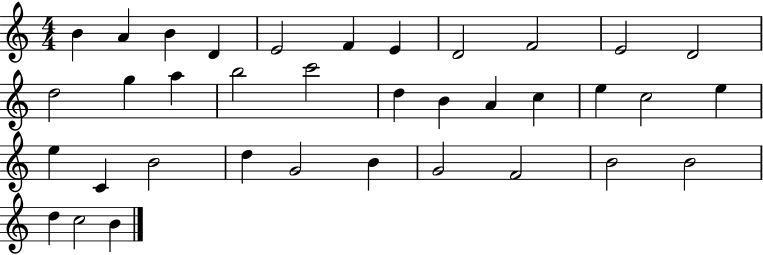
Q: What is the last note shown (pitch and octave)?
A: B4